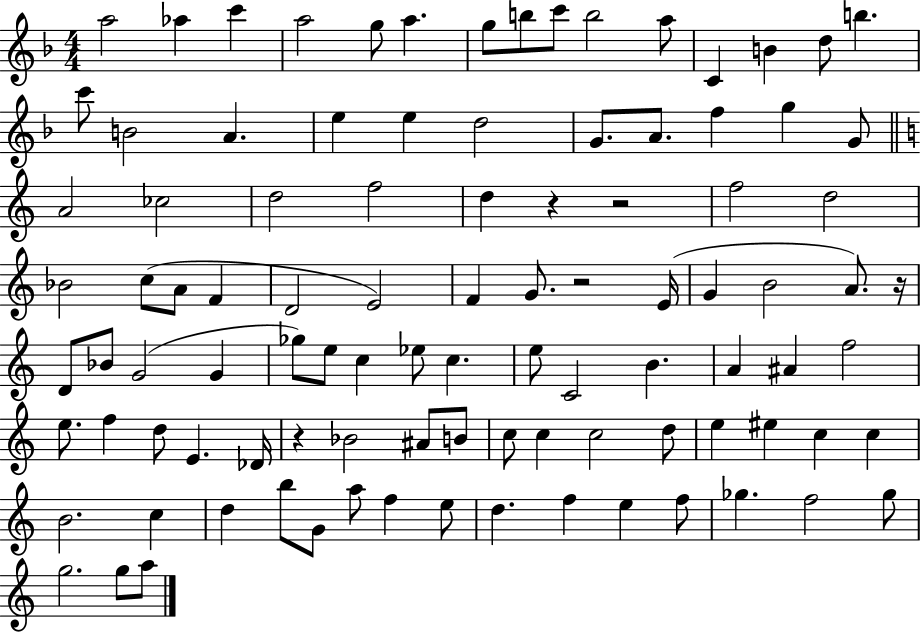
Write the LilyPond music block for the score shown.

{
  \clef treble
  \numericTimeSignature
  \time 4/4
  \key f \major
  a''2 aes''4 c'''4 | a''2 g''8 a''4. | g''8 b''8 c'''8 b''2 a''8 | c'4 b'4 d''8 b''4. | \break c'''8 b'2 a'4. | e''4 e''4 d''2 | g'8. a'8. f''4 g''4 g'8 | \bar "||" \break \key c \major a'2 ces''2 | d''2 f''2 | d''4 r4 r2 | f''2 d''2 | \break bes'2 c''8( a'8 f'4 | d'2 e'2) | f'4 g'8. r2 e'16( | g'4 b'2 a'8.) r16 | \break d'8 bes'8 g'2( g'4 | ges''8) e''8 c''4 ees''8 c''4. | e''8 c'2 b'4. | a'4 ais'4 f''2 | \break e''8. f''4 d''8 e'4. des'16 | r4 bes'2 ais'8 b'8 | c''8 c''4 c''2 d''8 | e''4 eis''4 c''4 c''4 | \break b'2. c''4 | d''4 b''8 g'8 a''8 f''4 e''8 | d''4. f''4 e''4 f''8 | ges''4. f''2 ges''8 | \break g''2. g''8 a''8 | \bar "|."
}